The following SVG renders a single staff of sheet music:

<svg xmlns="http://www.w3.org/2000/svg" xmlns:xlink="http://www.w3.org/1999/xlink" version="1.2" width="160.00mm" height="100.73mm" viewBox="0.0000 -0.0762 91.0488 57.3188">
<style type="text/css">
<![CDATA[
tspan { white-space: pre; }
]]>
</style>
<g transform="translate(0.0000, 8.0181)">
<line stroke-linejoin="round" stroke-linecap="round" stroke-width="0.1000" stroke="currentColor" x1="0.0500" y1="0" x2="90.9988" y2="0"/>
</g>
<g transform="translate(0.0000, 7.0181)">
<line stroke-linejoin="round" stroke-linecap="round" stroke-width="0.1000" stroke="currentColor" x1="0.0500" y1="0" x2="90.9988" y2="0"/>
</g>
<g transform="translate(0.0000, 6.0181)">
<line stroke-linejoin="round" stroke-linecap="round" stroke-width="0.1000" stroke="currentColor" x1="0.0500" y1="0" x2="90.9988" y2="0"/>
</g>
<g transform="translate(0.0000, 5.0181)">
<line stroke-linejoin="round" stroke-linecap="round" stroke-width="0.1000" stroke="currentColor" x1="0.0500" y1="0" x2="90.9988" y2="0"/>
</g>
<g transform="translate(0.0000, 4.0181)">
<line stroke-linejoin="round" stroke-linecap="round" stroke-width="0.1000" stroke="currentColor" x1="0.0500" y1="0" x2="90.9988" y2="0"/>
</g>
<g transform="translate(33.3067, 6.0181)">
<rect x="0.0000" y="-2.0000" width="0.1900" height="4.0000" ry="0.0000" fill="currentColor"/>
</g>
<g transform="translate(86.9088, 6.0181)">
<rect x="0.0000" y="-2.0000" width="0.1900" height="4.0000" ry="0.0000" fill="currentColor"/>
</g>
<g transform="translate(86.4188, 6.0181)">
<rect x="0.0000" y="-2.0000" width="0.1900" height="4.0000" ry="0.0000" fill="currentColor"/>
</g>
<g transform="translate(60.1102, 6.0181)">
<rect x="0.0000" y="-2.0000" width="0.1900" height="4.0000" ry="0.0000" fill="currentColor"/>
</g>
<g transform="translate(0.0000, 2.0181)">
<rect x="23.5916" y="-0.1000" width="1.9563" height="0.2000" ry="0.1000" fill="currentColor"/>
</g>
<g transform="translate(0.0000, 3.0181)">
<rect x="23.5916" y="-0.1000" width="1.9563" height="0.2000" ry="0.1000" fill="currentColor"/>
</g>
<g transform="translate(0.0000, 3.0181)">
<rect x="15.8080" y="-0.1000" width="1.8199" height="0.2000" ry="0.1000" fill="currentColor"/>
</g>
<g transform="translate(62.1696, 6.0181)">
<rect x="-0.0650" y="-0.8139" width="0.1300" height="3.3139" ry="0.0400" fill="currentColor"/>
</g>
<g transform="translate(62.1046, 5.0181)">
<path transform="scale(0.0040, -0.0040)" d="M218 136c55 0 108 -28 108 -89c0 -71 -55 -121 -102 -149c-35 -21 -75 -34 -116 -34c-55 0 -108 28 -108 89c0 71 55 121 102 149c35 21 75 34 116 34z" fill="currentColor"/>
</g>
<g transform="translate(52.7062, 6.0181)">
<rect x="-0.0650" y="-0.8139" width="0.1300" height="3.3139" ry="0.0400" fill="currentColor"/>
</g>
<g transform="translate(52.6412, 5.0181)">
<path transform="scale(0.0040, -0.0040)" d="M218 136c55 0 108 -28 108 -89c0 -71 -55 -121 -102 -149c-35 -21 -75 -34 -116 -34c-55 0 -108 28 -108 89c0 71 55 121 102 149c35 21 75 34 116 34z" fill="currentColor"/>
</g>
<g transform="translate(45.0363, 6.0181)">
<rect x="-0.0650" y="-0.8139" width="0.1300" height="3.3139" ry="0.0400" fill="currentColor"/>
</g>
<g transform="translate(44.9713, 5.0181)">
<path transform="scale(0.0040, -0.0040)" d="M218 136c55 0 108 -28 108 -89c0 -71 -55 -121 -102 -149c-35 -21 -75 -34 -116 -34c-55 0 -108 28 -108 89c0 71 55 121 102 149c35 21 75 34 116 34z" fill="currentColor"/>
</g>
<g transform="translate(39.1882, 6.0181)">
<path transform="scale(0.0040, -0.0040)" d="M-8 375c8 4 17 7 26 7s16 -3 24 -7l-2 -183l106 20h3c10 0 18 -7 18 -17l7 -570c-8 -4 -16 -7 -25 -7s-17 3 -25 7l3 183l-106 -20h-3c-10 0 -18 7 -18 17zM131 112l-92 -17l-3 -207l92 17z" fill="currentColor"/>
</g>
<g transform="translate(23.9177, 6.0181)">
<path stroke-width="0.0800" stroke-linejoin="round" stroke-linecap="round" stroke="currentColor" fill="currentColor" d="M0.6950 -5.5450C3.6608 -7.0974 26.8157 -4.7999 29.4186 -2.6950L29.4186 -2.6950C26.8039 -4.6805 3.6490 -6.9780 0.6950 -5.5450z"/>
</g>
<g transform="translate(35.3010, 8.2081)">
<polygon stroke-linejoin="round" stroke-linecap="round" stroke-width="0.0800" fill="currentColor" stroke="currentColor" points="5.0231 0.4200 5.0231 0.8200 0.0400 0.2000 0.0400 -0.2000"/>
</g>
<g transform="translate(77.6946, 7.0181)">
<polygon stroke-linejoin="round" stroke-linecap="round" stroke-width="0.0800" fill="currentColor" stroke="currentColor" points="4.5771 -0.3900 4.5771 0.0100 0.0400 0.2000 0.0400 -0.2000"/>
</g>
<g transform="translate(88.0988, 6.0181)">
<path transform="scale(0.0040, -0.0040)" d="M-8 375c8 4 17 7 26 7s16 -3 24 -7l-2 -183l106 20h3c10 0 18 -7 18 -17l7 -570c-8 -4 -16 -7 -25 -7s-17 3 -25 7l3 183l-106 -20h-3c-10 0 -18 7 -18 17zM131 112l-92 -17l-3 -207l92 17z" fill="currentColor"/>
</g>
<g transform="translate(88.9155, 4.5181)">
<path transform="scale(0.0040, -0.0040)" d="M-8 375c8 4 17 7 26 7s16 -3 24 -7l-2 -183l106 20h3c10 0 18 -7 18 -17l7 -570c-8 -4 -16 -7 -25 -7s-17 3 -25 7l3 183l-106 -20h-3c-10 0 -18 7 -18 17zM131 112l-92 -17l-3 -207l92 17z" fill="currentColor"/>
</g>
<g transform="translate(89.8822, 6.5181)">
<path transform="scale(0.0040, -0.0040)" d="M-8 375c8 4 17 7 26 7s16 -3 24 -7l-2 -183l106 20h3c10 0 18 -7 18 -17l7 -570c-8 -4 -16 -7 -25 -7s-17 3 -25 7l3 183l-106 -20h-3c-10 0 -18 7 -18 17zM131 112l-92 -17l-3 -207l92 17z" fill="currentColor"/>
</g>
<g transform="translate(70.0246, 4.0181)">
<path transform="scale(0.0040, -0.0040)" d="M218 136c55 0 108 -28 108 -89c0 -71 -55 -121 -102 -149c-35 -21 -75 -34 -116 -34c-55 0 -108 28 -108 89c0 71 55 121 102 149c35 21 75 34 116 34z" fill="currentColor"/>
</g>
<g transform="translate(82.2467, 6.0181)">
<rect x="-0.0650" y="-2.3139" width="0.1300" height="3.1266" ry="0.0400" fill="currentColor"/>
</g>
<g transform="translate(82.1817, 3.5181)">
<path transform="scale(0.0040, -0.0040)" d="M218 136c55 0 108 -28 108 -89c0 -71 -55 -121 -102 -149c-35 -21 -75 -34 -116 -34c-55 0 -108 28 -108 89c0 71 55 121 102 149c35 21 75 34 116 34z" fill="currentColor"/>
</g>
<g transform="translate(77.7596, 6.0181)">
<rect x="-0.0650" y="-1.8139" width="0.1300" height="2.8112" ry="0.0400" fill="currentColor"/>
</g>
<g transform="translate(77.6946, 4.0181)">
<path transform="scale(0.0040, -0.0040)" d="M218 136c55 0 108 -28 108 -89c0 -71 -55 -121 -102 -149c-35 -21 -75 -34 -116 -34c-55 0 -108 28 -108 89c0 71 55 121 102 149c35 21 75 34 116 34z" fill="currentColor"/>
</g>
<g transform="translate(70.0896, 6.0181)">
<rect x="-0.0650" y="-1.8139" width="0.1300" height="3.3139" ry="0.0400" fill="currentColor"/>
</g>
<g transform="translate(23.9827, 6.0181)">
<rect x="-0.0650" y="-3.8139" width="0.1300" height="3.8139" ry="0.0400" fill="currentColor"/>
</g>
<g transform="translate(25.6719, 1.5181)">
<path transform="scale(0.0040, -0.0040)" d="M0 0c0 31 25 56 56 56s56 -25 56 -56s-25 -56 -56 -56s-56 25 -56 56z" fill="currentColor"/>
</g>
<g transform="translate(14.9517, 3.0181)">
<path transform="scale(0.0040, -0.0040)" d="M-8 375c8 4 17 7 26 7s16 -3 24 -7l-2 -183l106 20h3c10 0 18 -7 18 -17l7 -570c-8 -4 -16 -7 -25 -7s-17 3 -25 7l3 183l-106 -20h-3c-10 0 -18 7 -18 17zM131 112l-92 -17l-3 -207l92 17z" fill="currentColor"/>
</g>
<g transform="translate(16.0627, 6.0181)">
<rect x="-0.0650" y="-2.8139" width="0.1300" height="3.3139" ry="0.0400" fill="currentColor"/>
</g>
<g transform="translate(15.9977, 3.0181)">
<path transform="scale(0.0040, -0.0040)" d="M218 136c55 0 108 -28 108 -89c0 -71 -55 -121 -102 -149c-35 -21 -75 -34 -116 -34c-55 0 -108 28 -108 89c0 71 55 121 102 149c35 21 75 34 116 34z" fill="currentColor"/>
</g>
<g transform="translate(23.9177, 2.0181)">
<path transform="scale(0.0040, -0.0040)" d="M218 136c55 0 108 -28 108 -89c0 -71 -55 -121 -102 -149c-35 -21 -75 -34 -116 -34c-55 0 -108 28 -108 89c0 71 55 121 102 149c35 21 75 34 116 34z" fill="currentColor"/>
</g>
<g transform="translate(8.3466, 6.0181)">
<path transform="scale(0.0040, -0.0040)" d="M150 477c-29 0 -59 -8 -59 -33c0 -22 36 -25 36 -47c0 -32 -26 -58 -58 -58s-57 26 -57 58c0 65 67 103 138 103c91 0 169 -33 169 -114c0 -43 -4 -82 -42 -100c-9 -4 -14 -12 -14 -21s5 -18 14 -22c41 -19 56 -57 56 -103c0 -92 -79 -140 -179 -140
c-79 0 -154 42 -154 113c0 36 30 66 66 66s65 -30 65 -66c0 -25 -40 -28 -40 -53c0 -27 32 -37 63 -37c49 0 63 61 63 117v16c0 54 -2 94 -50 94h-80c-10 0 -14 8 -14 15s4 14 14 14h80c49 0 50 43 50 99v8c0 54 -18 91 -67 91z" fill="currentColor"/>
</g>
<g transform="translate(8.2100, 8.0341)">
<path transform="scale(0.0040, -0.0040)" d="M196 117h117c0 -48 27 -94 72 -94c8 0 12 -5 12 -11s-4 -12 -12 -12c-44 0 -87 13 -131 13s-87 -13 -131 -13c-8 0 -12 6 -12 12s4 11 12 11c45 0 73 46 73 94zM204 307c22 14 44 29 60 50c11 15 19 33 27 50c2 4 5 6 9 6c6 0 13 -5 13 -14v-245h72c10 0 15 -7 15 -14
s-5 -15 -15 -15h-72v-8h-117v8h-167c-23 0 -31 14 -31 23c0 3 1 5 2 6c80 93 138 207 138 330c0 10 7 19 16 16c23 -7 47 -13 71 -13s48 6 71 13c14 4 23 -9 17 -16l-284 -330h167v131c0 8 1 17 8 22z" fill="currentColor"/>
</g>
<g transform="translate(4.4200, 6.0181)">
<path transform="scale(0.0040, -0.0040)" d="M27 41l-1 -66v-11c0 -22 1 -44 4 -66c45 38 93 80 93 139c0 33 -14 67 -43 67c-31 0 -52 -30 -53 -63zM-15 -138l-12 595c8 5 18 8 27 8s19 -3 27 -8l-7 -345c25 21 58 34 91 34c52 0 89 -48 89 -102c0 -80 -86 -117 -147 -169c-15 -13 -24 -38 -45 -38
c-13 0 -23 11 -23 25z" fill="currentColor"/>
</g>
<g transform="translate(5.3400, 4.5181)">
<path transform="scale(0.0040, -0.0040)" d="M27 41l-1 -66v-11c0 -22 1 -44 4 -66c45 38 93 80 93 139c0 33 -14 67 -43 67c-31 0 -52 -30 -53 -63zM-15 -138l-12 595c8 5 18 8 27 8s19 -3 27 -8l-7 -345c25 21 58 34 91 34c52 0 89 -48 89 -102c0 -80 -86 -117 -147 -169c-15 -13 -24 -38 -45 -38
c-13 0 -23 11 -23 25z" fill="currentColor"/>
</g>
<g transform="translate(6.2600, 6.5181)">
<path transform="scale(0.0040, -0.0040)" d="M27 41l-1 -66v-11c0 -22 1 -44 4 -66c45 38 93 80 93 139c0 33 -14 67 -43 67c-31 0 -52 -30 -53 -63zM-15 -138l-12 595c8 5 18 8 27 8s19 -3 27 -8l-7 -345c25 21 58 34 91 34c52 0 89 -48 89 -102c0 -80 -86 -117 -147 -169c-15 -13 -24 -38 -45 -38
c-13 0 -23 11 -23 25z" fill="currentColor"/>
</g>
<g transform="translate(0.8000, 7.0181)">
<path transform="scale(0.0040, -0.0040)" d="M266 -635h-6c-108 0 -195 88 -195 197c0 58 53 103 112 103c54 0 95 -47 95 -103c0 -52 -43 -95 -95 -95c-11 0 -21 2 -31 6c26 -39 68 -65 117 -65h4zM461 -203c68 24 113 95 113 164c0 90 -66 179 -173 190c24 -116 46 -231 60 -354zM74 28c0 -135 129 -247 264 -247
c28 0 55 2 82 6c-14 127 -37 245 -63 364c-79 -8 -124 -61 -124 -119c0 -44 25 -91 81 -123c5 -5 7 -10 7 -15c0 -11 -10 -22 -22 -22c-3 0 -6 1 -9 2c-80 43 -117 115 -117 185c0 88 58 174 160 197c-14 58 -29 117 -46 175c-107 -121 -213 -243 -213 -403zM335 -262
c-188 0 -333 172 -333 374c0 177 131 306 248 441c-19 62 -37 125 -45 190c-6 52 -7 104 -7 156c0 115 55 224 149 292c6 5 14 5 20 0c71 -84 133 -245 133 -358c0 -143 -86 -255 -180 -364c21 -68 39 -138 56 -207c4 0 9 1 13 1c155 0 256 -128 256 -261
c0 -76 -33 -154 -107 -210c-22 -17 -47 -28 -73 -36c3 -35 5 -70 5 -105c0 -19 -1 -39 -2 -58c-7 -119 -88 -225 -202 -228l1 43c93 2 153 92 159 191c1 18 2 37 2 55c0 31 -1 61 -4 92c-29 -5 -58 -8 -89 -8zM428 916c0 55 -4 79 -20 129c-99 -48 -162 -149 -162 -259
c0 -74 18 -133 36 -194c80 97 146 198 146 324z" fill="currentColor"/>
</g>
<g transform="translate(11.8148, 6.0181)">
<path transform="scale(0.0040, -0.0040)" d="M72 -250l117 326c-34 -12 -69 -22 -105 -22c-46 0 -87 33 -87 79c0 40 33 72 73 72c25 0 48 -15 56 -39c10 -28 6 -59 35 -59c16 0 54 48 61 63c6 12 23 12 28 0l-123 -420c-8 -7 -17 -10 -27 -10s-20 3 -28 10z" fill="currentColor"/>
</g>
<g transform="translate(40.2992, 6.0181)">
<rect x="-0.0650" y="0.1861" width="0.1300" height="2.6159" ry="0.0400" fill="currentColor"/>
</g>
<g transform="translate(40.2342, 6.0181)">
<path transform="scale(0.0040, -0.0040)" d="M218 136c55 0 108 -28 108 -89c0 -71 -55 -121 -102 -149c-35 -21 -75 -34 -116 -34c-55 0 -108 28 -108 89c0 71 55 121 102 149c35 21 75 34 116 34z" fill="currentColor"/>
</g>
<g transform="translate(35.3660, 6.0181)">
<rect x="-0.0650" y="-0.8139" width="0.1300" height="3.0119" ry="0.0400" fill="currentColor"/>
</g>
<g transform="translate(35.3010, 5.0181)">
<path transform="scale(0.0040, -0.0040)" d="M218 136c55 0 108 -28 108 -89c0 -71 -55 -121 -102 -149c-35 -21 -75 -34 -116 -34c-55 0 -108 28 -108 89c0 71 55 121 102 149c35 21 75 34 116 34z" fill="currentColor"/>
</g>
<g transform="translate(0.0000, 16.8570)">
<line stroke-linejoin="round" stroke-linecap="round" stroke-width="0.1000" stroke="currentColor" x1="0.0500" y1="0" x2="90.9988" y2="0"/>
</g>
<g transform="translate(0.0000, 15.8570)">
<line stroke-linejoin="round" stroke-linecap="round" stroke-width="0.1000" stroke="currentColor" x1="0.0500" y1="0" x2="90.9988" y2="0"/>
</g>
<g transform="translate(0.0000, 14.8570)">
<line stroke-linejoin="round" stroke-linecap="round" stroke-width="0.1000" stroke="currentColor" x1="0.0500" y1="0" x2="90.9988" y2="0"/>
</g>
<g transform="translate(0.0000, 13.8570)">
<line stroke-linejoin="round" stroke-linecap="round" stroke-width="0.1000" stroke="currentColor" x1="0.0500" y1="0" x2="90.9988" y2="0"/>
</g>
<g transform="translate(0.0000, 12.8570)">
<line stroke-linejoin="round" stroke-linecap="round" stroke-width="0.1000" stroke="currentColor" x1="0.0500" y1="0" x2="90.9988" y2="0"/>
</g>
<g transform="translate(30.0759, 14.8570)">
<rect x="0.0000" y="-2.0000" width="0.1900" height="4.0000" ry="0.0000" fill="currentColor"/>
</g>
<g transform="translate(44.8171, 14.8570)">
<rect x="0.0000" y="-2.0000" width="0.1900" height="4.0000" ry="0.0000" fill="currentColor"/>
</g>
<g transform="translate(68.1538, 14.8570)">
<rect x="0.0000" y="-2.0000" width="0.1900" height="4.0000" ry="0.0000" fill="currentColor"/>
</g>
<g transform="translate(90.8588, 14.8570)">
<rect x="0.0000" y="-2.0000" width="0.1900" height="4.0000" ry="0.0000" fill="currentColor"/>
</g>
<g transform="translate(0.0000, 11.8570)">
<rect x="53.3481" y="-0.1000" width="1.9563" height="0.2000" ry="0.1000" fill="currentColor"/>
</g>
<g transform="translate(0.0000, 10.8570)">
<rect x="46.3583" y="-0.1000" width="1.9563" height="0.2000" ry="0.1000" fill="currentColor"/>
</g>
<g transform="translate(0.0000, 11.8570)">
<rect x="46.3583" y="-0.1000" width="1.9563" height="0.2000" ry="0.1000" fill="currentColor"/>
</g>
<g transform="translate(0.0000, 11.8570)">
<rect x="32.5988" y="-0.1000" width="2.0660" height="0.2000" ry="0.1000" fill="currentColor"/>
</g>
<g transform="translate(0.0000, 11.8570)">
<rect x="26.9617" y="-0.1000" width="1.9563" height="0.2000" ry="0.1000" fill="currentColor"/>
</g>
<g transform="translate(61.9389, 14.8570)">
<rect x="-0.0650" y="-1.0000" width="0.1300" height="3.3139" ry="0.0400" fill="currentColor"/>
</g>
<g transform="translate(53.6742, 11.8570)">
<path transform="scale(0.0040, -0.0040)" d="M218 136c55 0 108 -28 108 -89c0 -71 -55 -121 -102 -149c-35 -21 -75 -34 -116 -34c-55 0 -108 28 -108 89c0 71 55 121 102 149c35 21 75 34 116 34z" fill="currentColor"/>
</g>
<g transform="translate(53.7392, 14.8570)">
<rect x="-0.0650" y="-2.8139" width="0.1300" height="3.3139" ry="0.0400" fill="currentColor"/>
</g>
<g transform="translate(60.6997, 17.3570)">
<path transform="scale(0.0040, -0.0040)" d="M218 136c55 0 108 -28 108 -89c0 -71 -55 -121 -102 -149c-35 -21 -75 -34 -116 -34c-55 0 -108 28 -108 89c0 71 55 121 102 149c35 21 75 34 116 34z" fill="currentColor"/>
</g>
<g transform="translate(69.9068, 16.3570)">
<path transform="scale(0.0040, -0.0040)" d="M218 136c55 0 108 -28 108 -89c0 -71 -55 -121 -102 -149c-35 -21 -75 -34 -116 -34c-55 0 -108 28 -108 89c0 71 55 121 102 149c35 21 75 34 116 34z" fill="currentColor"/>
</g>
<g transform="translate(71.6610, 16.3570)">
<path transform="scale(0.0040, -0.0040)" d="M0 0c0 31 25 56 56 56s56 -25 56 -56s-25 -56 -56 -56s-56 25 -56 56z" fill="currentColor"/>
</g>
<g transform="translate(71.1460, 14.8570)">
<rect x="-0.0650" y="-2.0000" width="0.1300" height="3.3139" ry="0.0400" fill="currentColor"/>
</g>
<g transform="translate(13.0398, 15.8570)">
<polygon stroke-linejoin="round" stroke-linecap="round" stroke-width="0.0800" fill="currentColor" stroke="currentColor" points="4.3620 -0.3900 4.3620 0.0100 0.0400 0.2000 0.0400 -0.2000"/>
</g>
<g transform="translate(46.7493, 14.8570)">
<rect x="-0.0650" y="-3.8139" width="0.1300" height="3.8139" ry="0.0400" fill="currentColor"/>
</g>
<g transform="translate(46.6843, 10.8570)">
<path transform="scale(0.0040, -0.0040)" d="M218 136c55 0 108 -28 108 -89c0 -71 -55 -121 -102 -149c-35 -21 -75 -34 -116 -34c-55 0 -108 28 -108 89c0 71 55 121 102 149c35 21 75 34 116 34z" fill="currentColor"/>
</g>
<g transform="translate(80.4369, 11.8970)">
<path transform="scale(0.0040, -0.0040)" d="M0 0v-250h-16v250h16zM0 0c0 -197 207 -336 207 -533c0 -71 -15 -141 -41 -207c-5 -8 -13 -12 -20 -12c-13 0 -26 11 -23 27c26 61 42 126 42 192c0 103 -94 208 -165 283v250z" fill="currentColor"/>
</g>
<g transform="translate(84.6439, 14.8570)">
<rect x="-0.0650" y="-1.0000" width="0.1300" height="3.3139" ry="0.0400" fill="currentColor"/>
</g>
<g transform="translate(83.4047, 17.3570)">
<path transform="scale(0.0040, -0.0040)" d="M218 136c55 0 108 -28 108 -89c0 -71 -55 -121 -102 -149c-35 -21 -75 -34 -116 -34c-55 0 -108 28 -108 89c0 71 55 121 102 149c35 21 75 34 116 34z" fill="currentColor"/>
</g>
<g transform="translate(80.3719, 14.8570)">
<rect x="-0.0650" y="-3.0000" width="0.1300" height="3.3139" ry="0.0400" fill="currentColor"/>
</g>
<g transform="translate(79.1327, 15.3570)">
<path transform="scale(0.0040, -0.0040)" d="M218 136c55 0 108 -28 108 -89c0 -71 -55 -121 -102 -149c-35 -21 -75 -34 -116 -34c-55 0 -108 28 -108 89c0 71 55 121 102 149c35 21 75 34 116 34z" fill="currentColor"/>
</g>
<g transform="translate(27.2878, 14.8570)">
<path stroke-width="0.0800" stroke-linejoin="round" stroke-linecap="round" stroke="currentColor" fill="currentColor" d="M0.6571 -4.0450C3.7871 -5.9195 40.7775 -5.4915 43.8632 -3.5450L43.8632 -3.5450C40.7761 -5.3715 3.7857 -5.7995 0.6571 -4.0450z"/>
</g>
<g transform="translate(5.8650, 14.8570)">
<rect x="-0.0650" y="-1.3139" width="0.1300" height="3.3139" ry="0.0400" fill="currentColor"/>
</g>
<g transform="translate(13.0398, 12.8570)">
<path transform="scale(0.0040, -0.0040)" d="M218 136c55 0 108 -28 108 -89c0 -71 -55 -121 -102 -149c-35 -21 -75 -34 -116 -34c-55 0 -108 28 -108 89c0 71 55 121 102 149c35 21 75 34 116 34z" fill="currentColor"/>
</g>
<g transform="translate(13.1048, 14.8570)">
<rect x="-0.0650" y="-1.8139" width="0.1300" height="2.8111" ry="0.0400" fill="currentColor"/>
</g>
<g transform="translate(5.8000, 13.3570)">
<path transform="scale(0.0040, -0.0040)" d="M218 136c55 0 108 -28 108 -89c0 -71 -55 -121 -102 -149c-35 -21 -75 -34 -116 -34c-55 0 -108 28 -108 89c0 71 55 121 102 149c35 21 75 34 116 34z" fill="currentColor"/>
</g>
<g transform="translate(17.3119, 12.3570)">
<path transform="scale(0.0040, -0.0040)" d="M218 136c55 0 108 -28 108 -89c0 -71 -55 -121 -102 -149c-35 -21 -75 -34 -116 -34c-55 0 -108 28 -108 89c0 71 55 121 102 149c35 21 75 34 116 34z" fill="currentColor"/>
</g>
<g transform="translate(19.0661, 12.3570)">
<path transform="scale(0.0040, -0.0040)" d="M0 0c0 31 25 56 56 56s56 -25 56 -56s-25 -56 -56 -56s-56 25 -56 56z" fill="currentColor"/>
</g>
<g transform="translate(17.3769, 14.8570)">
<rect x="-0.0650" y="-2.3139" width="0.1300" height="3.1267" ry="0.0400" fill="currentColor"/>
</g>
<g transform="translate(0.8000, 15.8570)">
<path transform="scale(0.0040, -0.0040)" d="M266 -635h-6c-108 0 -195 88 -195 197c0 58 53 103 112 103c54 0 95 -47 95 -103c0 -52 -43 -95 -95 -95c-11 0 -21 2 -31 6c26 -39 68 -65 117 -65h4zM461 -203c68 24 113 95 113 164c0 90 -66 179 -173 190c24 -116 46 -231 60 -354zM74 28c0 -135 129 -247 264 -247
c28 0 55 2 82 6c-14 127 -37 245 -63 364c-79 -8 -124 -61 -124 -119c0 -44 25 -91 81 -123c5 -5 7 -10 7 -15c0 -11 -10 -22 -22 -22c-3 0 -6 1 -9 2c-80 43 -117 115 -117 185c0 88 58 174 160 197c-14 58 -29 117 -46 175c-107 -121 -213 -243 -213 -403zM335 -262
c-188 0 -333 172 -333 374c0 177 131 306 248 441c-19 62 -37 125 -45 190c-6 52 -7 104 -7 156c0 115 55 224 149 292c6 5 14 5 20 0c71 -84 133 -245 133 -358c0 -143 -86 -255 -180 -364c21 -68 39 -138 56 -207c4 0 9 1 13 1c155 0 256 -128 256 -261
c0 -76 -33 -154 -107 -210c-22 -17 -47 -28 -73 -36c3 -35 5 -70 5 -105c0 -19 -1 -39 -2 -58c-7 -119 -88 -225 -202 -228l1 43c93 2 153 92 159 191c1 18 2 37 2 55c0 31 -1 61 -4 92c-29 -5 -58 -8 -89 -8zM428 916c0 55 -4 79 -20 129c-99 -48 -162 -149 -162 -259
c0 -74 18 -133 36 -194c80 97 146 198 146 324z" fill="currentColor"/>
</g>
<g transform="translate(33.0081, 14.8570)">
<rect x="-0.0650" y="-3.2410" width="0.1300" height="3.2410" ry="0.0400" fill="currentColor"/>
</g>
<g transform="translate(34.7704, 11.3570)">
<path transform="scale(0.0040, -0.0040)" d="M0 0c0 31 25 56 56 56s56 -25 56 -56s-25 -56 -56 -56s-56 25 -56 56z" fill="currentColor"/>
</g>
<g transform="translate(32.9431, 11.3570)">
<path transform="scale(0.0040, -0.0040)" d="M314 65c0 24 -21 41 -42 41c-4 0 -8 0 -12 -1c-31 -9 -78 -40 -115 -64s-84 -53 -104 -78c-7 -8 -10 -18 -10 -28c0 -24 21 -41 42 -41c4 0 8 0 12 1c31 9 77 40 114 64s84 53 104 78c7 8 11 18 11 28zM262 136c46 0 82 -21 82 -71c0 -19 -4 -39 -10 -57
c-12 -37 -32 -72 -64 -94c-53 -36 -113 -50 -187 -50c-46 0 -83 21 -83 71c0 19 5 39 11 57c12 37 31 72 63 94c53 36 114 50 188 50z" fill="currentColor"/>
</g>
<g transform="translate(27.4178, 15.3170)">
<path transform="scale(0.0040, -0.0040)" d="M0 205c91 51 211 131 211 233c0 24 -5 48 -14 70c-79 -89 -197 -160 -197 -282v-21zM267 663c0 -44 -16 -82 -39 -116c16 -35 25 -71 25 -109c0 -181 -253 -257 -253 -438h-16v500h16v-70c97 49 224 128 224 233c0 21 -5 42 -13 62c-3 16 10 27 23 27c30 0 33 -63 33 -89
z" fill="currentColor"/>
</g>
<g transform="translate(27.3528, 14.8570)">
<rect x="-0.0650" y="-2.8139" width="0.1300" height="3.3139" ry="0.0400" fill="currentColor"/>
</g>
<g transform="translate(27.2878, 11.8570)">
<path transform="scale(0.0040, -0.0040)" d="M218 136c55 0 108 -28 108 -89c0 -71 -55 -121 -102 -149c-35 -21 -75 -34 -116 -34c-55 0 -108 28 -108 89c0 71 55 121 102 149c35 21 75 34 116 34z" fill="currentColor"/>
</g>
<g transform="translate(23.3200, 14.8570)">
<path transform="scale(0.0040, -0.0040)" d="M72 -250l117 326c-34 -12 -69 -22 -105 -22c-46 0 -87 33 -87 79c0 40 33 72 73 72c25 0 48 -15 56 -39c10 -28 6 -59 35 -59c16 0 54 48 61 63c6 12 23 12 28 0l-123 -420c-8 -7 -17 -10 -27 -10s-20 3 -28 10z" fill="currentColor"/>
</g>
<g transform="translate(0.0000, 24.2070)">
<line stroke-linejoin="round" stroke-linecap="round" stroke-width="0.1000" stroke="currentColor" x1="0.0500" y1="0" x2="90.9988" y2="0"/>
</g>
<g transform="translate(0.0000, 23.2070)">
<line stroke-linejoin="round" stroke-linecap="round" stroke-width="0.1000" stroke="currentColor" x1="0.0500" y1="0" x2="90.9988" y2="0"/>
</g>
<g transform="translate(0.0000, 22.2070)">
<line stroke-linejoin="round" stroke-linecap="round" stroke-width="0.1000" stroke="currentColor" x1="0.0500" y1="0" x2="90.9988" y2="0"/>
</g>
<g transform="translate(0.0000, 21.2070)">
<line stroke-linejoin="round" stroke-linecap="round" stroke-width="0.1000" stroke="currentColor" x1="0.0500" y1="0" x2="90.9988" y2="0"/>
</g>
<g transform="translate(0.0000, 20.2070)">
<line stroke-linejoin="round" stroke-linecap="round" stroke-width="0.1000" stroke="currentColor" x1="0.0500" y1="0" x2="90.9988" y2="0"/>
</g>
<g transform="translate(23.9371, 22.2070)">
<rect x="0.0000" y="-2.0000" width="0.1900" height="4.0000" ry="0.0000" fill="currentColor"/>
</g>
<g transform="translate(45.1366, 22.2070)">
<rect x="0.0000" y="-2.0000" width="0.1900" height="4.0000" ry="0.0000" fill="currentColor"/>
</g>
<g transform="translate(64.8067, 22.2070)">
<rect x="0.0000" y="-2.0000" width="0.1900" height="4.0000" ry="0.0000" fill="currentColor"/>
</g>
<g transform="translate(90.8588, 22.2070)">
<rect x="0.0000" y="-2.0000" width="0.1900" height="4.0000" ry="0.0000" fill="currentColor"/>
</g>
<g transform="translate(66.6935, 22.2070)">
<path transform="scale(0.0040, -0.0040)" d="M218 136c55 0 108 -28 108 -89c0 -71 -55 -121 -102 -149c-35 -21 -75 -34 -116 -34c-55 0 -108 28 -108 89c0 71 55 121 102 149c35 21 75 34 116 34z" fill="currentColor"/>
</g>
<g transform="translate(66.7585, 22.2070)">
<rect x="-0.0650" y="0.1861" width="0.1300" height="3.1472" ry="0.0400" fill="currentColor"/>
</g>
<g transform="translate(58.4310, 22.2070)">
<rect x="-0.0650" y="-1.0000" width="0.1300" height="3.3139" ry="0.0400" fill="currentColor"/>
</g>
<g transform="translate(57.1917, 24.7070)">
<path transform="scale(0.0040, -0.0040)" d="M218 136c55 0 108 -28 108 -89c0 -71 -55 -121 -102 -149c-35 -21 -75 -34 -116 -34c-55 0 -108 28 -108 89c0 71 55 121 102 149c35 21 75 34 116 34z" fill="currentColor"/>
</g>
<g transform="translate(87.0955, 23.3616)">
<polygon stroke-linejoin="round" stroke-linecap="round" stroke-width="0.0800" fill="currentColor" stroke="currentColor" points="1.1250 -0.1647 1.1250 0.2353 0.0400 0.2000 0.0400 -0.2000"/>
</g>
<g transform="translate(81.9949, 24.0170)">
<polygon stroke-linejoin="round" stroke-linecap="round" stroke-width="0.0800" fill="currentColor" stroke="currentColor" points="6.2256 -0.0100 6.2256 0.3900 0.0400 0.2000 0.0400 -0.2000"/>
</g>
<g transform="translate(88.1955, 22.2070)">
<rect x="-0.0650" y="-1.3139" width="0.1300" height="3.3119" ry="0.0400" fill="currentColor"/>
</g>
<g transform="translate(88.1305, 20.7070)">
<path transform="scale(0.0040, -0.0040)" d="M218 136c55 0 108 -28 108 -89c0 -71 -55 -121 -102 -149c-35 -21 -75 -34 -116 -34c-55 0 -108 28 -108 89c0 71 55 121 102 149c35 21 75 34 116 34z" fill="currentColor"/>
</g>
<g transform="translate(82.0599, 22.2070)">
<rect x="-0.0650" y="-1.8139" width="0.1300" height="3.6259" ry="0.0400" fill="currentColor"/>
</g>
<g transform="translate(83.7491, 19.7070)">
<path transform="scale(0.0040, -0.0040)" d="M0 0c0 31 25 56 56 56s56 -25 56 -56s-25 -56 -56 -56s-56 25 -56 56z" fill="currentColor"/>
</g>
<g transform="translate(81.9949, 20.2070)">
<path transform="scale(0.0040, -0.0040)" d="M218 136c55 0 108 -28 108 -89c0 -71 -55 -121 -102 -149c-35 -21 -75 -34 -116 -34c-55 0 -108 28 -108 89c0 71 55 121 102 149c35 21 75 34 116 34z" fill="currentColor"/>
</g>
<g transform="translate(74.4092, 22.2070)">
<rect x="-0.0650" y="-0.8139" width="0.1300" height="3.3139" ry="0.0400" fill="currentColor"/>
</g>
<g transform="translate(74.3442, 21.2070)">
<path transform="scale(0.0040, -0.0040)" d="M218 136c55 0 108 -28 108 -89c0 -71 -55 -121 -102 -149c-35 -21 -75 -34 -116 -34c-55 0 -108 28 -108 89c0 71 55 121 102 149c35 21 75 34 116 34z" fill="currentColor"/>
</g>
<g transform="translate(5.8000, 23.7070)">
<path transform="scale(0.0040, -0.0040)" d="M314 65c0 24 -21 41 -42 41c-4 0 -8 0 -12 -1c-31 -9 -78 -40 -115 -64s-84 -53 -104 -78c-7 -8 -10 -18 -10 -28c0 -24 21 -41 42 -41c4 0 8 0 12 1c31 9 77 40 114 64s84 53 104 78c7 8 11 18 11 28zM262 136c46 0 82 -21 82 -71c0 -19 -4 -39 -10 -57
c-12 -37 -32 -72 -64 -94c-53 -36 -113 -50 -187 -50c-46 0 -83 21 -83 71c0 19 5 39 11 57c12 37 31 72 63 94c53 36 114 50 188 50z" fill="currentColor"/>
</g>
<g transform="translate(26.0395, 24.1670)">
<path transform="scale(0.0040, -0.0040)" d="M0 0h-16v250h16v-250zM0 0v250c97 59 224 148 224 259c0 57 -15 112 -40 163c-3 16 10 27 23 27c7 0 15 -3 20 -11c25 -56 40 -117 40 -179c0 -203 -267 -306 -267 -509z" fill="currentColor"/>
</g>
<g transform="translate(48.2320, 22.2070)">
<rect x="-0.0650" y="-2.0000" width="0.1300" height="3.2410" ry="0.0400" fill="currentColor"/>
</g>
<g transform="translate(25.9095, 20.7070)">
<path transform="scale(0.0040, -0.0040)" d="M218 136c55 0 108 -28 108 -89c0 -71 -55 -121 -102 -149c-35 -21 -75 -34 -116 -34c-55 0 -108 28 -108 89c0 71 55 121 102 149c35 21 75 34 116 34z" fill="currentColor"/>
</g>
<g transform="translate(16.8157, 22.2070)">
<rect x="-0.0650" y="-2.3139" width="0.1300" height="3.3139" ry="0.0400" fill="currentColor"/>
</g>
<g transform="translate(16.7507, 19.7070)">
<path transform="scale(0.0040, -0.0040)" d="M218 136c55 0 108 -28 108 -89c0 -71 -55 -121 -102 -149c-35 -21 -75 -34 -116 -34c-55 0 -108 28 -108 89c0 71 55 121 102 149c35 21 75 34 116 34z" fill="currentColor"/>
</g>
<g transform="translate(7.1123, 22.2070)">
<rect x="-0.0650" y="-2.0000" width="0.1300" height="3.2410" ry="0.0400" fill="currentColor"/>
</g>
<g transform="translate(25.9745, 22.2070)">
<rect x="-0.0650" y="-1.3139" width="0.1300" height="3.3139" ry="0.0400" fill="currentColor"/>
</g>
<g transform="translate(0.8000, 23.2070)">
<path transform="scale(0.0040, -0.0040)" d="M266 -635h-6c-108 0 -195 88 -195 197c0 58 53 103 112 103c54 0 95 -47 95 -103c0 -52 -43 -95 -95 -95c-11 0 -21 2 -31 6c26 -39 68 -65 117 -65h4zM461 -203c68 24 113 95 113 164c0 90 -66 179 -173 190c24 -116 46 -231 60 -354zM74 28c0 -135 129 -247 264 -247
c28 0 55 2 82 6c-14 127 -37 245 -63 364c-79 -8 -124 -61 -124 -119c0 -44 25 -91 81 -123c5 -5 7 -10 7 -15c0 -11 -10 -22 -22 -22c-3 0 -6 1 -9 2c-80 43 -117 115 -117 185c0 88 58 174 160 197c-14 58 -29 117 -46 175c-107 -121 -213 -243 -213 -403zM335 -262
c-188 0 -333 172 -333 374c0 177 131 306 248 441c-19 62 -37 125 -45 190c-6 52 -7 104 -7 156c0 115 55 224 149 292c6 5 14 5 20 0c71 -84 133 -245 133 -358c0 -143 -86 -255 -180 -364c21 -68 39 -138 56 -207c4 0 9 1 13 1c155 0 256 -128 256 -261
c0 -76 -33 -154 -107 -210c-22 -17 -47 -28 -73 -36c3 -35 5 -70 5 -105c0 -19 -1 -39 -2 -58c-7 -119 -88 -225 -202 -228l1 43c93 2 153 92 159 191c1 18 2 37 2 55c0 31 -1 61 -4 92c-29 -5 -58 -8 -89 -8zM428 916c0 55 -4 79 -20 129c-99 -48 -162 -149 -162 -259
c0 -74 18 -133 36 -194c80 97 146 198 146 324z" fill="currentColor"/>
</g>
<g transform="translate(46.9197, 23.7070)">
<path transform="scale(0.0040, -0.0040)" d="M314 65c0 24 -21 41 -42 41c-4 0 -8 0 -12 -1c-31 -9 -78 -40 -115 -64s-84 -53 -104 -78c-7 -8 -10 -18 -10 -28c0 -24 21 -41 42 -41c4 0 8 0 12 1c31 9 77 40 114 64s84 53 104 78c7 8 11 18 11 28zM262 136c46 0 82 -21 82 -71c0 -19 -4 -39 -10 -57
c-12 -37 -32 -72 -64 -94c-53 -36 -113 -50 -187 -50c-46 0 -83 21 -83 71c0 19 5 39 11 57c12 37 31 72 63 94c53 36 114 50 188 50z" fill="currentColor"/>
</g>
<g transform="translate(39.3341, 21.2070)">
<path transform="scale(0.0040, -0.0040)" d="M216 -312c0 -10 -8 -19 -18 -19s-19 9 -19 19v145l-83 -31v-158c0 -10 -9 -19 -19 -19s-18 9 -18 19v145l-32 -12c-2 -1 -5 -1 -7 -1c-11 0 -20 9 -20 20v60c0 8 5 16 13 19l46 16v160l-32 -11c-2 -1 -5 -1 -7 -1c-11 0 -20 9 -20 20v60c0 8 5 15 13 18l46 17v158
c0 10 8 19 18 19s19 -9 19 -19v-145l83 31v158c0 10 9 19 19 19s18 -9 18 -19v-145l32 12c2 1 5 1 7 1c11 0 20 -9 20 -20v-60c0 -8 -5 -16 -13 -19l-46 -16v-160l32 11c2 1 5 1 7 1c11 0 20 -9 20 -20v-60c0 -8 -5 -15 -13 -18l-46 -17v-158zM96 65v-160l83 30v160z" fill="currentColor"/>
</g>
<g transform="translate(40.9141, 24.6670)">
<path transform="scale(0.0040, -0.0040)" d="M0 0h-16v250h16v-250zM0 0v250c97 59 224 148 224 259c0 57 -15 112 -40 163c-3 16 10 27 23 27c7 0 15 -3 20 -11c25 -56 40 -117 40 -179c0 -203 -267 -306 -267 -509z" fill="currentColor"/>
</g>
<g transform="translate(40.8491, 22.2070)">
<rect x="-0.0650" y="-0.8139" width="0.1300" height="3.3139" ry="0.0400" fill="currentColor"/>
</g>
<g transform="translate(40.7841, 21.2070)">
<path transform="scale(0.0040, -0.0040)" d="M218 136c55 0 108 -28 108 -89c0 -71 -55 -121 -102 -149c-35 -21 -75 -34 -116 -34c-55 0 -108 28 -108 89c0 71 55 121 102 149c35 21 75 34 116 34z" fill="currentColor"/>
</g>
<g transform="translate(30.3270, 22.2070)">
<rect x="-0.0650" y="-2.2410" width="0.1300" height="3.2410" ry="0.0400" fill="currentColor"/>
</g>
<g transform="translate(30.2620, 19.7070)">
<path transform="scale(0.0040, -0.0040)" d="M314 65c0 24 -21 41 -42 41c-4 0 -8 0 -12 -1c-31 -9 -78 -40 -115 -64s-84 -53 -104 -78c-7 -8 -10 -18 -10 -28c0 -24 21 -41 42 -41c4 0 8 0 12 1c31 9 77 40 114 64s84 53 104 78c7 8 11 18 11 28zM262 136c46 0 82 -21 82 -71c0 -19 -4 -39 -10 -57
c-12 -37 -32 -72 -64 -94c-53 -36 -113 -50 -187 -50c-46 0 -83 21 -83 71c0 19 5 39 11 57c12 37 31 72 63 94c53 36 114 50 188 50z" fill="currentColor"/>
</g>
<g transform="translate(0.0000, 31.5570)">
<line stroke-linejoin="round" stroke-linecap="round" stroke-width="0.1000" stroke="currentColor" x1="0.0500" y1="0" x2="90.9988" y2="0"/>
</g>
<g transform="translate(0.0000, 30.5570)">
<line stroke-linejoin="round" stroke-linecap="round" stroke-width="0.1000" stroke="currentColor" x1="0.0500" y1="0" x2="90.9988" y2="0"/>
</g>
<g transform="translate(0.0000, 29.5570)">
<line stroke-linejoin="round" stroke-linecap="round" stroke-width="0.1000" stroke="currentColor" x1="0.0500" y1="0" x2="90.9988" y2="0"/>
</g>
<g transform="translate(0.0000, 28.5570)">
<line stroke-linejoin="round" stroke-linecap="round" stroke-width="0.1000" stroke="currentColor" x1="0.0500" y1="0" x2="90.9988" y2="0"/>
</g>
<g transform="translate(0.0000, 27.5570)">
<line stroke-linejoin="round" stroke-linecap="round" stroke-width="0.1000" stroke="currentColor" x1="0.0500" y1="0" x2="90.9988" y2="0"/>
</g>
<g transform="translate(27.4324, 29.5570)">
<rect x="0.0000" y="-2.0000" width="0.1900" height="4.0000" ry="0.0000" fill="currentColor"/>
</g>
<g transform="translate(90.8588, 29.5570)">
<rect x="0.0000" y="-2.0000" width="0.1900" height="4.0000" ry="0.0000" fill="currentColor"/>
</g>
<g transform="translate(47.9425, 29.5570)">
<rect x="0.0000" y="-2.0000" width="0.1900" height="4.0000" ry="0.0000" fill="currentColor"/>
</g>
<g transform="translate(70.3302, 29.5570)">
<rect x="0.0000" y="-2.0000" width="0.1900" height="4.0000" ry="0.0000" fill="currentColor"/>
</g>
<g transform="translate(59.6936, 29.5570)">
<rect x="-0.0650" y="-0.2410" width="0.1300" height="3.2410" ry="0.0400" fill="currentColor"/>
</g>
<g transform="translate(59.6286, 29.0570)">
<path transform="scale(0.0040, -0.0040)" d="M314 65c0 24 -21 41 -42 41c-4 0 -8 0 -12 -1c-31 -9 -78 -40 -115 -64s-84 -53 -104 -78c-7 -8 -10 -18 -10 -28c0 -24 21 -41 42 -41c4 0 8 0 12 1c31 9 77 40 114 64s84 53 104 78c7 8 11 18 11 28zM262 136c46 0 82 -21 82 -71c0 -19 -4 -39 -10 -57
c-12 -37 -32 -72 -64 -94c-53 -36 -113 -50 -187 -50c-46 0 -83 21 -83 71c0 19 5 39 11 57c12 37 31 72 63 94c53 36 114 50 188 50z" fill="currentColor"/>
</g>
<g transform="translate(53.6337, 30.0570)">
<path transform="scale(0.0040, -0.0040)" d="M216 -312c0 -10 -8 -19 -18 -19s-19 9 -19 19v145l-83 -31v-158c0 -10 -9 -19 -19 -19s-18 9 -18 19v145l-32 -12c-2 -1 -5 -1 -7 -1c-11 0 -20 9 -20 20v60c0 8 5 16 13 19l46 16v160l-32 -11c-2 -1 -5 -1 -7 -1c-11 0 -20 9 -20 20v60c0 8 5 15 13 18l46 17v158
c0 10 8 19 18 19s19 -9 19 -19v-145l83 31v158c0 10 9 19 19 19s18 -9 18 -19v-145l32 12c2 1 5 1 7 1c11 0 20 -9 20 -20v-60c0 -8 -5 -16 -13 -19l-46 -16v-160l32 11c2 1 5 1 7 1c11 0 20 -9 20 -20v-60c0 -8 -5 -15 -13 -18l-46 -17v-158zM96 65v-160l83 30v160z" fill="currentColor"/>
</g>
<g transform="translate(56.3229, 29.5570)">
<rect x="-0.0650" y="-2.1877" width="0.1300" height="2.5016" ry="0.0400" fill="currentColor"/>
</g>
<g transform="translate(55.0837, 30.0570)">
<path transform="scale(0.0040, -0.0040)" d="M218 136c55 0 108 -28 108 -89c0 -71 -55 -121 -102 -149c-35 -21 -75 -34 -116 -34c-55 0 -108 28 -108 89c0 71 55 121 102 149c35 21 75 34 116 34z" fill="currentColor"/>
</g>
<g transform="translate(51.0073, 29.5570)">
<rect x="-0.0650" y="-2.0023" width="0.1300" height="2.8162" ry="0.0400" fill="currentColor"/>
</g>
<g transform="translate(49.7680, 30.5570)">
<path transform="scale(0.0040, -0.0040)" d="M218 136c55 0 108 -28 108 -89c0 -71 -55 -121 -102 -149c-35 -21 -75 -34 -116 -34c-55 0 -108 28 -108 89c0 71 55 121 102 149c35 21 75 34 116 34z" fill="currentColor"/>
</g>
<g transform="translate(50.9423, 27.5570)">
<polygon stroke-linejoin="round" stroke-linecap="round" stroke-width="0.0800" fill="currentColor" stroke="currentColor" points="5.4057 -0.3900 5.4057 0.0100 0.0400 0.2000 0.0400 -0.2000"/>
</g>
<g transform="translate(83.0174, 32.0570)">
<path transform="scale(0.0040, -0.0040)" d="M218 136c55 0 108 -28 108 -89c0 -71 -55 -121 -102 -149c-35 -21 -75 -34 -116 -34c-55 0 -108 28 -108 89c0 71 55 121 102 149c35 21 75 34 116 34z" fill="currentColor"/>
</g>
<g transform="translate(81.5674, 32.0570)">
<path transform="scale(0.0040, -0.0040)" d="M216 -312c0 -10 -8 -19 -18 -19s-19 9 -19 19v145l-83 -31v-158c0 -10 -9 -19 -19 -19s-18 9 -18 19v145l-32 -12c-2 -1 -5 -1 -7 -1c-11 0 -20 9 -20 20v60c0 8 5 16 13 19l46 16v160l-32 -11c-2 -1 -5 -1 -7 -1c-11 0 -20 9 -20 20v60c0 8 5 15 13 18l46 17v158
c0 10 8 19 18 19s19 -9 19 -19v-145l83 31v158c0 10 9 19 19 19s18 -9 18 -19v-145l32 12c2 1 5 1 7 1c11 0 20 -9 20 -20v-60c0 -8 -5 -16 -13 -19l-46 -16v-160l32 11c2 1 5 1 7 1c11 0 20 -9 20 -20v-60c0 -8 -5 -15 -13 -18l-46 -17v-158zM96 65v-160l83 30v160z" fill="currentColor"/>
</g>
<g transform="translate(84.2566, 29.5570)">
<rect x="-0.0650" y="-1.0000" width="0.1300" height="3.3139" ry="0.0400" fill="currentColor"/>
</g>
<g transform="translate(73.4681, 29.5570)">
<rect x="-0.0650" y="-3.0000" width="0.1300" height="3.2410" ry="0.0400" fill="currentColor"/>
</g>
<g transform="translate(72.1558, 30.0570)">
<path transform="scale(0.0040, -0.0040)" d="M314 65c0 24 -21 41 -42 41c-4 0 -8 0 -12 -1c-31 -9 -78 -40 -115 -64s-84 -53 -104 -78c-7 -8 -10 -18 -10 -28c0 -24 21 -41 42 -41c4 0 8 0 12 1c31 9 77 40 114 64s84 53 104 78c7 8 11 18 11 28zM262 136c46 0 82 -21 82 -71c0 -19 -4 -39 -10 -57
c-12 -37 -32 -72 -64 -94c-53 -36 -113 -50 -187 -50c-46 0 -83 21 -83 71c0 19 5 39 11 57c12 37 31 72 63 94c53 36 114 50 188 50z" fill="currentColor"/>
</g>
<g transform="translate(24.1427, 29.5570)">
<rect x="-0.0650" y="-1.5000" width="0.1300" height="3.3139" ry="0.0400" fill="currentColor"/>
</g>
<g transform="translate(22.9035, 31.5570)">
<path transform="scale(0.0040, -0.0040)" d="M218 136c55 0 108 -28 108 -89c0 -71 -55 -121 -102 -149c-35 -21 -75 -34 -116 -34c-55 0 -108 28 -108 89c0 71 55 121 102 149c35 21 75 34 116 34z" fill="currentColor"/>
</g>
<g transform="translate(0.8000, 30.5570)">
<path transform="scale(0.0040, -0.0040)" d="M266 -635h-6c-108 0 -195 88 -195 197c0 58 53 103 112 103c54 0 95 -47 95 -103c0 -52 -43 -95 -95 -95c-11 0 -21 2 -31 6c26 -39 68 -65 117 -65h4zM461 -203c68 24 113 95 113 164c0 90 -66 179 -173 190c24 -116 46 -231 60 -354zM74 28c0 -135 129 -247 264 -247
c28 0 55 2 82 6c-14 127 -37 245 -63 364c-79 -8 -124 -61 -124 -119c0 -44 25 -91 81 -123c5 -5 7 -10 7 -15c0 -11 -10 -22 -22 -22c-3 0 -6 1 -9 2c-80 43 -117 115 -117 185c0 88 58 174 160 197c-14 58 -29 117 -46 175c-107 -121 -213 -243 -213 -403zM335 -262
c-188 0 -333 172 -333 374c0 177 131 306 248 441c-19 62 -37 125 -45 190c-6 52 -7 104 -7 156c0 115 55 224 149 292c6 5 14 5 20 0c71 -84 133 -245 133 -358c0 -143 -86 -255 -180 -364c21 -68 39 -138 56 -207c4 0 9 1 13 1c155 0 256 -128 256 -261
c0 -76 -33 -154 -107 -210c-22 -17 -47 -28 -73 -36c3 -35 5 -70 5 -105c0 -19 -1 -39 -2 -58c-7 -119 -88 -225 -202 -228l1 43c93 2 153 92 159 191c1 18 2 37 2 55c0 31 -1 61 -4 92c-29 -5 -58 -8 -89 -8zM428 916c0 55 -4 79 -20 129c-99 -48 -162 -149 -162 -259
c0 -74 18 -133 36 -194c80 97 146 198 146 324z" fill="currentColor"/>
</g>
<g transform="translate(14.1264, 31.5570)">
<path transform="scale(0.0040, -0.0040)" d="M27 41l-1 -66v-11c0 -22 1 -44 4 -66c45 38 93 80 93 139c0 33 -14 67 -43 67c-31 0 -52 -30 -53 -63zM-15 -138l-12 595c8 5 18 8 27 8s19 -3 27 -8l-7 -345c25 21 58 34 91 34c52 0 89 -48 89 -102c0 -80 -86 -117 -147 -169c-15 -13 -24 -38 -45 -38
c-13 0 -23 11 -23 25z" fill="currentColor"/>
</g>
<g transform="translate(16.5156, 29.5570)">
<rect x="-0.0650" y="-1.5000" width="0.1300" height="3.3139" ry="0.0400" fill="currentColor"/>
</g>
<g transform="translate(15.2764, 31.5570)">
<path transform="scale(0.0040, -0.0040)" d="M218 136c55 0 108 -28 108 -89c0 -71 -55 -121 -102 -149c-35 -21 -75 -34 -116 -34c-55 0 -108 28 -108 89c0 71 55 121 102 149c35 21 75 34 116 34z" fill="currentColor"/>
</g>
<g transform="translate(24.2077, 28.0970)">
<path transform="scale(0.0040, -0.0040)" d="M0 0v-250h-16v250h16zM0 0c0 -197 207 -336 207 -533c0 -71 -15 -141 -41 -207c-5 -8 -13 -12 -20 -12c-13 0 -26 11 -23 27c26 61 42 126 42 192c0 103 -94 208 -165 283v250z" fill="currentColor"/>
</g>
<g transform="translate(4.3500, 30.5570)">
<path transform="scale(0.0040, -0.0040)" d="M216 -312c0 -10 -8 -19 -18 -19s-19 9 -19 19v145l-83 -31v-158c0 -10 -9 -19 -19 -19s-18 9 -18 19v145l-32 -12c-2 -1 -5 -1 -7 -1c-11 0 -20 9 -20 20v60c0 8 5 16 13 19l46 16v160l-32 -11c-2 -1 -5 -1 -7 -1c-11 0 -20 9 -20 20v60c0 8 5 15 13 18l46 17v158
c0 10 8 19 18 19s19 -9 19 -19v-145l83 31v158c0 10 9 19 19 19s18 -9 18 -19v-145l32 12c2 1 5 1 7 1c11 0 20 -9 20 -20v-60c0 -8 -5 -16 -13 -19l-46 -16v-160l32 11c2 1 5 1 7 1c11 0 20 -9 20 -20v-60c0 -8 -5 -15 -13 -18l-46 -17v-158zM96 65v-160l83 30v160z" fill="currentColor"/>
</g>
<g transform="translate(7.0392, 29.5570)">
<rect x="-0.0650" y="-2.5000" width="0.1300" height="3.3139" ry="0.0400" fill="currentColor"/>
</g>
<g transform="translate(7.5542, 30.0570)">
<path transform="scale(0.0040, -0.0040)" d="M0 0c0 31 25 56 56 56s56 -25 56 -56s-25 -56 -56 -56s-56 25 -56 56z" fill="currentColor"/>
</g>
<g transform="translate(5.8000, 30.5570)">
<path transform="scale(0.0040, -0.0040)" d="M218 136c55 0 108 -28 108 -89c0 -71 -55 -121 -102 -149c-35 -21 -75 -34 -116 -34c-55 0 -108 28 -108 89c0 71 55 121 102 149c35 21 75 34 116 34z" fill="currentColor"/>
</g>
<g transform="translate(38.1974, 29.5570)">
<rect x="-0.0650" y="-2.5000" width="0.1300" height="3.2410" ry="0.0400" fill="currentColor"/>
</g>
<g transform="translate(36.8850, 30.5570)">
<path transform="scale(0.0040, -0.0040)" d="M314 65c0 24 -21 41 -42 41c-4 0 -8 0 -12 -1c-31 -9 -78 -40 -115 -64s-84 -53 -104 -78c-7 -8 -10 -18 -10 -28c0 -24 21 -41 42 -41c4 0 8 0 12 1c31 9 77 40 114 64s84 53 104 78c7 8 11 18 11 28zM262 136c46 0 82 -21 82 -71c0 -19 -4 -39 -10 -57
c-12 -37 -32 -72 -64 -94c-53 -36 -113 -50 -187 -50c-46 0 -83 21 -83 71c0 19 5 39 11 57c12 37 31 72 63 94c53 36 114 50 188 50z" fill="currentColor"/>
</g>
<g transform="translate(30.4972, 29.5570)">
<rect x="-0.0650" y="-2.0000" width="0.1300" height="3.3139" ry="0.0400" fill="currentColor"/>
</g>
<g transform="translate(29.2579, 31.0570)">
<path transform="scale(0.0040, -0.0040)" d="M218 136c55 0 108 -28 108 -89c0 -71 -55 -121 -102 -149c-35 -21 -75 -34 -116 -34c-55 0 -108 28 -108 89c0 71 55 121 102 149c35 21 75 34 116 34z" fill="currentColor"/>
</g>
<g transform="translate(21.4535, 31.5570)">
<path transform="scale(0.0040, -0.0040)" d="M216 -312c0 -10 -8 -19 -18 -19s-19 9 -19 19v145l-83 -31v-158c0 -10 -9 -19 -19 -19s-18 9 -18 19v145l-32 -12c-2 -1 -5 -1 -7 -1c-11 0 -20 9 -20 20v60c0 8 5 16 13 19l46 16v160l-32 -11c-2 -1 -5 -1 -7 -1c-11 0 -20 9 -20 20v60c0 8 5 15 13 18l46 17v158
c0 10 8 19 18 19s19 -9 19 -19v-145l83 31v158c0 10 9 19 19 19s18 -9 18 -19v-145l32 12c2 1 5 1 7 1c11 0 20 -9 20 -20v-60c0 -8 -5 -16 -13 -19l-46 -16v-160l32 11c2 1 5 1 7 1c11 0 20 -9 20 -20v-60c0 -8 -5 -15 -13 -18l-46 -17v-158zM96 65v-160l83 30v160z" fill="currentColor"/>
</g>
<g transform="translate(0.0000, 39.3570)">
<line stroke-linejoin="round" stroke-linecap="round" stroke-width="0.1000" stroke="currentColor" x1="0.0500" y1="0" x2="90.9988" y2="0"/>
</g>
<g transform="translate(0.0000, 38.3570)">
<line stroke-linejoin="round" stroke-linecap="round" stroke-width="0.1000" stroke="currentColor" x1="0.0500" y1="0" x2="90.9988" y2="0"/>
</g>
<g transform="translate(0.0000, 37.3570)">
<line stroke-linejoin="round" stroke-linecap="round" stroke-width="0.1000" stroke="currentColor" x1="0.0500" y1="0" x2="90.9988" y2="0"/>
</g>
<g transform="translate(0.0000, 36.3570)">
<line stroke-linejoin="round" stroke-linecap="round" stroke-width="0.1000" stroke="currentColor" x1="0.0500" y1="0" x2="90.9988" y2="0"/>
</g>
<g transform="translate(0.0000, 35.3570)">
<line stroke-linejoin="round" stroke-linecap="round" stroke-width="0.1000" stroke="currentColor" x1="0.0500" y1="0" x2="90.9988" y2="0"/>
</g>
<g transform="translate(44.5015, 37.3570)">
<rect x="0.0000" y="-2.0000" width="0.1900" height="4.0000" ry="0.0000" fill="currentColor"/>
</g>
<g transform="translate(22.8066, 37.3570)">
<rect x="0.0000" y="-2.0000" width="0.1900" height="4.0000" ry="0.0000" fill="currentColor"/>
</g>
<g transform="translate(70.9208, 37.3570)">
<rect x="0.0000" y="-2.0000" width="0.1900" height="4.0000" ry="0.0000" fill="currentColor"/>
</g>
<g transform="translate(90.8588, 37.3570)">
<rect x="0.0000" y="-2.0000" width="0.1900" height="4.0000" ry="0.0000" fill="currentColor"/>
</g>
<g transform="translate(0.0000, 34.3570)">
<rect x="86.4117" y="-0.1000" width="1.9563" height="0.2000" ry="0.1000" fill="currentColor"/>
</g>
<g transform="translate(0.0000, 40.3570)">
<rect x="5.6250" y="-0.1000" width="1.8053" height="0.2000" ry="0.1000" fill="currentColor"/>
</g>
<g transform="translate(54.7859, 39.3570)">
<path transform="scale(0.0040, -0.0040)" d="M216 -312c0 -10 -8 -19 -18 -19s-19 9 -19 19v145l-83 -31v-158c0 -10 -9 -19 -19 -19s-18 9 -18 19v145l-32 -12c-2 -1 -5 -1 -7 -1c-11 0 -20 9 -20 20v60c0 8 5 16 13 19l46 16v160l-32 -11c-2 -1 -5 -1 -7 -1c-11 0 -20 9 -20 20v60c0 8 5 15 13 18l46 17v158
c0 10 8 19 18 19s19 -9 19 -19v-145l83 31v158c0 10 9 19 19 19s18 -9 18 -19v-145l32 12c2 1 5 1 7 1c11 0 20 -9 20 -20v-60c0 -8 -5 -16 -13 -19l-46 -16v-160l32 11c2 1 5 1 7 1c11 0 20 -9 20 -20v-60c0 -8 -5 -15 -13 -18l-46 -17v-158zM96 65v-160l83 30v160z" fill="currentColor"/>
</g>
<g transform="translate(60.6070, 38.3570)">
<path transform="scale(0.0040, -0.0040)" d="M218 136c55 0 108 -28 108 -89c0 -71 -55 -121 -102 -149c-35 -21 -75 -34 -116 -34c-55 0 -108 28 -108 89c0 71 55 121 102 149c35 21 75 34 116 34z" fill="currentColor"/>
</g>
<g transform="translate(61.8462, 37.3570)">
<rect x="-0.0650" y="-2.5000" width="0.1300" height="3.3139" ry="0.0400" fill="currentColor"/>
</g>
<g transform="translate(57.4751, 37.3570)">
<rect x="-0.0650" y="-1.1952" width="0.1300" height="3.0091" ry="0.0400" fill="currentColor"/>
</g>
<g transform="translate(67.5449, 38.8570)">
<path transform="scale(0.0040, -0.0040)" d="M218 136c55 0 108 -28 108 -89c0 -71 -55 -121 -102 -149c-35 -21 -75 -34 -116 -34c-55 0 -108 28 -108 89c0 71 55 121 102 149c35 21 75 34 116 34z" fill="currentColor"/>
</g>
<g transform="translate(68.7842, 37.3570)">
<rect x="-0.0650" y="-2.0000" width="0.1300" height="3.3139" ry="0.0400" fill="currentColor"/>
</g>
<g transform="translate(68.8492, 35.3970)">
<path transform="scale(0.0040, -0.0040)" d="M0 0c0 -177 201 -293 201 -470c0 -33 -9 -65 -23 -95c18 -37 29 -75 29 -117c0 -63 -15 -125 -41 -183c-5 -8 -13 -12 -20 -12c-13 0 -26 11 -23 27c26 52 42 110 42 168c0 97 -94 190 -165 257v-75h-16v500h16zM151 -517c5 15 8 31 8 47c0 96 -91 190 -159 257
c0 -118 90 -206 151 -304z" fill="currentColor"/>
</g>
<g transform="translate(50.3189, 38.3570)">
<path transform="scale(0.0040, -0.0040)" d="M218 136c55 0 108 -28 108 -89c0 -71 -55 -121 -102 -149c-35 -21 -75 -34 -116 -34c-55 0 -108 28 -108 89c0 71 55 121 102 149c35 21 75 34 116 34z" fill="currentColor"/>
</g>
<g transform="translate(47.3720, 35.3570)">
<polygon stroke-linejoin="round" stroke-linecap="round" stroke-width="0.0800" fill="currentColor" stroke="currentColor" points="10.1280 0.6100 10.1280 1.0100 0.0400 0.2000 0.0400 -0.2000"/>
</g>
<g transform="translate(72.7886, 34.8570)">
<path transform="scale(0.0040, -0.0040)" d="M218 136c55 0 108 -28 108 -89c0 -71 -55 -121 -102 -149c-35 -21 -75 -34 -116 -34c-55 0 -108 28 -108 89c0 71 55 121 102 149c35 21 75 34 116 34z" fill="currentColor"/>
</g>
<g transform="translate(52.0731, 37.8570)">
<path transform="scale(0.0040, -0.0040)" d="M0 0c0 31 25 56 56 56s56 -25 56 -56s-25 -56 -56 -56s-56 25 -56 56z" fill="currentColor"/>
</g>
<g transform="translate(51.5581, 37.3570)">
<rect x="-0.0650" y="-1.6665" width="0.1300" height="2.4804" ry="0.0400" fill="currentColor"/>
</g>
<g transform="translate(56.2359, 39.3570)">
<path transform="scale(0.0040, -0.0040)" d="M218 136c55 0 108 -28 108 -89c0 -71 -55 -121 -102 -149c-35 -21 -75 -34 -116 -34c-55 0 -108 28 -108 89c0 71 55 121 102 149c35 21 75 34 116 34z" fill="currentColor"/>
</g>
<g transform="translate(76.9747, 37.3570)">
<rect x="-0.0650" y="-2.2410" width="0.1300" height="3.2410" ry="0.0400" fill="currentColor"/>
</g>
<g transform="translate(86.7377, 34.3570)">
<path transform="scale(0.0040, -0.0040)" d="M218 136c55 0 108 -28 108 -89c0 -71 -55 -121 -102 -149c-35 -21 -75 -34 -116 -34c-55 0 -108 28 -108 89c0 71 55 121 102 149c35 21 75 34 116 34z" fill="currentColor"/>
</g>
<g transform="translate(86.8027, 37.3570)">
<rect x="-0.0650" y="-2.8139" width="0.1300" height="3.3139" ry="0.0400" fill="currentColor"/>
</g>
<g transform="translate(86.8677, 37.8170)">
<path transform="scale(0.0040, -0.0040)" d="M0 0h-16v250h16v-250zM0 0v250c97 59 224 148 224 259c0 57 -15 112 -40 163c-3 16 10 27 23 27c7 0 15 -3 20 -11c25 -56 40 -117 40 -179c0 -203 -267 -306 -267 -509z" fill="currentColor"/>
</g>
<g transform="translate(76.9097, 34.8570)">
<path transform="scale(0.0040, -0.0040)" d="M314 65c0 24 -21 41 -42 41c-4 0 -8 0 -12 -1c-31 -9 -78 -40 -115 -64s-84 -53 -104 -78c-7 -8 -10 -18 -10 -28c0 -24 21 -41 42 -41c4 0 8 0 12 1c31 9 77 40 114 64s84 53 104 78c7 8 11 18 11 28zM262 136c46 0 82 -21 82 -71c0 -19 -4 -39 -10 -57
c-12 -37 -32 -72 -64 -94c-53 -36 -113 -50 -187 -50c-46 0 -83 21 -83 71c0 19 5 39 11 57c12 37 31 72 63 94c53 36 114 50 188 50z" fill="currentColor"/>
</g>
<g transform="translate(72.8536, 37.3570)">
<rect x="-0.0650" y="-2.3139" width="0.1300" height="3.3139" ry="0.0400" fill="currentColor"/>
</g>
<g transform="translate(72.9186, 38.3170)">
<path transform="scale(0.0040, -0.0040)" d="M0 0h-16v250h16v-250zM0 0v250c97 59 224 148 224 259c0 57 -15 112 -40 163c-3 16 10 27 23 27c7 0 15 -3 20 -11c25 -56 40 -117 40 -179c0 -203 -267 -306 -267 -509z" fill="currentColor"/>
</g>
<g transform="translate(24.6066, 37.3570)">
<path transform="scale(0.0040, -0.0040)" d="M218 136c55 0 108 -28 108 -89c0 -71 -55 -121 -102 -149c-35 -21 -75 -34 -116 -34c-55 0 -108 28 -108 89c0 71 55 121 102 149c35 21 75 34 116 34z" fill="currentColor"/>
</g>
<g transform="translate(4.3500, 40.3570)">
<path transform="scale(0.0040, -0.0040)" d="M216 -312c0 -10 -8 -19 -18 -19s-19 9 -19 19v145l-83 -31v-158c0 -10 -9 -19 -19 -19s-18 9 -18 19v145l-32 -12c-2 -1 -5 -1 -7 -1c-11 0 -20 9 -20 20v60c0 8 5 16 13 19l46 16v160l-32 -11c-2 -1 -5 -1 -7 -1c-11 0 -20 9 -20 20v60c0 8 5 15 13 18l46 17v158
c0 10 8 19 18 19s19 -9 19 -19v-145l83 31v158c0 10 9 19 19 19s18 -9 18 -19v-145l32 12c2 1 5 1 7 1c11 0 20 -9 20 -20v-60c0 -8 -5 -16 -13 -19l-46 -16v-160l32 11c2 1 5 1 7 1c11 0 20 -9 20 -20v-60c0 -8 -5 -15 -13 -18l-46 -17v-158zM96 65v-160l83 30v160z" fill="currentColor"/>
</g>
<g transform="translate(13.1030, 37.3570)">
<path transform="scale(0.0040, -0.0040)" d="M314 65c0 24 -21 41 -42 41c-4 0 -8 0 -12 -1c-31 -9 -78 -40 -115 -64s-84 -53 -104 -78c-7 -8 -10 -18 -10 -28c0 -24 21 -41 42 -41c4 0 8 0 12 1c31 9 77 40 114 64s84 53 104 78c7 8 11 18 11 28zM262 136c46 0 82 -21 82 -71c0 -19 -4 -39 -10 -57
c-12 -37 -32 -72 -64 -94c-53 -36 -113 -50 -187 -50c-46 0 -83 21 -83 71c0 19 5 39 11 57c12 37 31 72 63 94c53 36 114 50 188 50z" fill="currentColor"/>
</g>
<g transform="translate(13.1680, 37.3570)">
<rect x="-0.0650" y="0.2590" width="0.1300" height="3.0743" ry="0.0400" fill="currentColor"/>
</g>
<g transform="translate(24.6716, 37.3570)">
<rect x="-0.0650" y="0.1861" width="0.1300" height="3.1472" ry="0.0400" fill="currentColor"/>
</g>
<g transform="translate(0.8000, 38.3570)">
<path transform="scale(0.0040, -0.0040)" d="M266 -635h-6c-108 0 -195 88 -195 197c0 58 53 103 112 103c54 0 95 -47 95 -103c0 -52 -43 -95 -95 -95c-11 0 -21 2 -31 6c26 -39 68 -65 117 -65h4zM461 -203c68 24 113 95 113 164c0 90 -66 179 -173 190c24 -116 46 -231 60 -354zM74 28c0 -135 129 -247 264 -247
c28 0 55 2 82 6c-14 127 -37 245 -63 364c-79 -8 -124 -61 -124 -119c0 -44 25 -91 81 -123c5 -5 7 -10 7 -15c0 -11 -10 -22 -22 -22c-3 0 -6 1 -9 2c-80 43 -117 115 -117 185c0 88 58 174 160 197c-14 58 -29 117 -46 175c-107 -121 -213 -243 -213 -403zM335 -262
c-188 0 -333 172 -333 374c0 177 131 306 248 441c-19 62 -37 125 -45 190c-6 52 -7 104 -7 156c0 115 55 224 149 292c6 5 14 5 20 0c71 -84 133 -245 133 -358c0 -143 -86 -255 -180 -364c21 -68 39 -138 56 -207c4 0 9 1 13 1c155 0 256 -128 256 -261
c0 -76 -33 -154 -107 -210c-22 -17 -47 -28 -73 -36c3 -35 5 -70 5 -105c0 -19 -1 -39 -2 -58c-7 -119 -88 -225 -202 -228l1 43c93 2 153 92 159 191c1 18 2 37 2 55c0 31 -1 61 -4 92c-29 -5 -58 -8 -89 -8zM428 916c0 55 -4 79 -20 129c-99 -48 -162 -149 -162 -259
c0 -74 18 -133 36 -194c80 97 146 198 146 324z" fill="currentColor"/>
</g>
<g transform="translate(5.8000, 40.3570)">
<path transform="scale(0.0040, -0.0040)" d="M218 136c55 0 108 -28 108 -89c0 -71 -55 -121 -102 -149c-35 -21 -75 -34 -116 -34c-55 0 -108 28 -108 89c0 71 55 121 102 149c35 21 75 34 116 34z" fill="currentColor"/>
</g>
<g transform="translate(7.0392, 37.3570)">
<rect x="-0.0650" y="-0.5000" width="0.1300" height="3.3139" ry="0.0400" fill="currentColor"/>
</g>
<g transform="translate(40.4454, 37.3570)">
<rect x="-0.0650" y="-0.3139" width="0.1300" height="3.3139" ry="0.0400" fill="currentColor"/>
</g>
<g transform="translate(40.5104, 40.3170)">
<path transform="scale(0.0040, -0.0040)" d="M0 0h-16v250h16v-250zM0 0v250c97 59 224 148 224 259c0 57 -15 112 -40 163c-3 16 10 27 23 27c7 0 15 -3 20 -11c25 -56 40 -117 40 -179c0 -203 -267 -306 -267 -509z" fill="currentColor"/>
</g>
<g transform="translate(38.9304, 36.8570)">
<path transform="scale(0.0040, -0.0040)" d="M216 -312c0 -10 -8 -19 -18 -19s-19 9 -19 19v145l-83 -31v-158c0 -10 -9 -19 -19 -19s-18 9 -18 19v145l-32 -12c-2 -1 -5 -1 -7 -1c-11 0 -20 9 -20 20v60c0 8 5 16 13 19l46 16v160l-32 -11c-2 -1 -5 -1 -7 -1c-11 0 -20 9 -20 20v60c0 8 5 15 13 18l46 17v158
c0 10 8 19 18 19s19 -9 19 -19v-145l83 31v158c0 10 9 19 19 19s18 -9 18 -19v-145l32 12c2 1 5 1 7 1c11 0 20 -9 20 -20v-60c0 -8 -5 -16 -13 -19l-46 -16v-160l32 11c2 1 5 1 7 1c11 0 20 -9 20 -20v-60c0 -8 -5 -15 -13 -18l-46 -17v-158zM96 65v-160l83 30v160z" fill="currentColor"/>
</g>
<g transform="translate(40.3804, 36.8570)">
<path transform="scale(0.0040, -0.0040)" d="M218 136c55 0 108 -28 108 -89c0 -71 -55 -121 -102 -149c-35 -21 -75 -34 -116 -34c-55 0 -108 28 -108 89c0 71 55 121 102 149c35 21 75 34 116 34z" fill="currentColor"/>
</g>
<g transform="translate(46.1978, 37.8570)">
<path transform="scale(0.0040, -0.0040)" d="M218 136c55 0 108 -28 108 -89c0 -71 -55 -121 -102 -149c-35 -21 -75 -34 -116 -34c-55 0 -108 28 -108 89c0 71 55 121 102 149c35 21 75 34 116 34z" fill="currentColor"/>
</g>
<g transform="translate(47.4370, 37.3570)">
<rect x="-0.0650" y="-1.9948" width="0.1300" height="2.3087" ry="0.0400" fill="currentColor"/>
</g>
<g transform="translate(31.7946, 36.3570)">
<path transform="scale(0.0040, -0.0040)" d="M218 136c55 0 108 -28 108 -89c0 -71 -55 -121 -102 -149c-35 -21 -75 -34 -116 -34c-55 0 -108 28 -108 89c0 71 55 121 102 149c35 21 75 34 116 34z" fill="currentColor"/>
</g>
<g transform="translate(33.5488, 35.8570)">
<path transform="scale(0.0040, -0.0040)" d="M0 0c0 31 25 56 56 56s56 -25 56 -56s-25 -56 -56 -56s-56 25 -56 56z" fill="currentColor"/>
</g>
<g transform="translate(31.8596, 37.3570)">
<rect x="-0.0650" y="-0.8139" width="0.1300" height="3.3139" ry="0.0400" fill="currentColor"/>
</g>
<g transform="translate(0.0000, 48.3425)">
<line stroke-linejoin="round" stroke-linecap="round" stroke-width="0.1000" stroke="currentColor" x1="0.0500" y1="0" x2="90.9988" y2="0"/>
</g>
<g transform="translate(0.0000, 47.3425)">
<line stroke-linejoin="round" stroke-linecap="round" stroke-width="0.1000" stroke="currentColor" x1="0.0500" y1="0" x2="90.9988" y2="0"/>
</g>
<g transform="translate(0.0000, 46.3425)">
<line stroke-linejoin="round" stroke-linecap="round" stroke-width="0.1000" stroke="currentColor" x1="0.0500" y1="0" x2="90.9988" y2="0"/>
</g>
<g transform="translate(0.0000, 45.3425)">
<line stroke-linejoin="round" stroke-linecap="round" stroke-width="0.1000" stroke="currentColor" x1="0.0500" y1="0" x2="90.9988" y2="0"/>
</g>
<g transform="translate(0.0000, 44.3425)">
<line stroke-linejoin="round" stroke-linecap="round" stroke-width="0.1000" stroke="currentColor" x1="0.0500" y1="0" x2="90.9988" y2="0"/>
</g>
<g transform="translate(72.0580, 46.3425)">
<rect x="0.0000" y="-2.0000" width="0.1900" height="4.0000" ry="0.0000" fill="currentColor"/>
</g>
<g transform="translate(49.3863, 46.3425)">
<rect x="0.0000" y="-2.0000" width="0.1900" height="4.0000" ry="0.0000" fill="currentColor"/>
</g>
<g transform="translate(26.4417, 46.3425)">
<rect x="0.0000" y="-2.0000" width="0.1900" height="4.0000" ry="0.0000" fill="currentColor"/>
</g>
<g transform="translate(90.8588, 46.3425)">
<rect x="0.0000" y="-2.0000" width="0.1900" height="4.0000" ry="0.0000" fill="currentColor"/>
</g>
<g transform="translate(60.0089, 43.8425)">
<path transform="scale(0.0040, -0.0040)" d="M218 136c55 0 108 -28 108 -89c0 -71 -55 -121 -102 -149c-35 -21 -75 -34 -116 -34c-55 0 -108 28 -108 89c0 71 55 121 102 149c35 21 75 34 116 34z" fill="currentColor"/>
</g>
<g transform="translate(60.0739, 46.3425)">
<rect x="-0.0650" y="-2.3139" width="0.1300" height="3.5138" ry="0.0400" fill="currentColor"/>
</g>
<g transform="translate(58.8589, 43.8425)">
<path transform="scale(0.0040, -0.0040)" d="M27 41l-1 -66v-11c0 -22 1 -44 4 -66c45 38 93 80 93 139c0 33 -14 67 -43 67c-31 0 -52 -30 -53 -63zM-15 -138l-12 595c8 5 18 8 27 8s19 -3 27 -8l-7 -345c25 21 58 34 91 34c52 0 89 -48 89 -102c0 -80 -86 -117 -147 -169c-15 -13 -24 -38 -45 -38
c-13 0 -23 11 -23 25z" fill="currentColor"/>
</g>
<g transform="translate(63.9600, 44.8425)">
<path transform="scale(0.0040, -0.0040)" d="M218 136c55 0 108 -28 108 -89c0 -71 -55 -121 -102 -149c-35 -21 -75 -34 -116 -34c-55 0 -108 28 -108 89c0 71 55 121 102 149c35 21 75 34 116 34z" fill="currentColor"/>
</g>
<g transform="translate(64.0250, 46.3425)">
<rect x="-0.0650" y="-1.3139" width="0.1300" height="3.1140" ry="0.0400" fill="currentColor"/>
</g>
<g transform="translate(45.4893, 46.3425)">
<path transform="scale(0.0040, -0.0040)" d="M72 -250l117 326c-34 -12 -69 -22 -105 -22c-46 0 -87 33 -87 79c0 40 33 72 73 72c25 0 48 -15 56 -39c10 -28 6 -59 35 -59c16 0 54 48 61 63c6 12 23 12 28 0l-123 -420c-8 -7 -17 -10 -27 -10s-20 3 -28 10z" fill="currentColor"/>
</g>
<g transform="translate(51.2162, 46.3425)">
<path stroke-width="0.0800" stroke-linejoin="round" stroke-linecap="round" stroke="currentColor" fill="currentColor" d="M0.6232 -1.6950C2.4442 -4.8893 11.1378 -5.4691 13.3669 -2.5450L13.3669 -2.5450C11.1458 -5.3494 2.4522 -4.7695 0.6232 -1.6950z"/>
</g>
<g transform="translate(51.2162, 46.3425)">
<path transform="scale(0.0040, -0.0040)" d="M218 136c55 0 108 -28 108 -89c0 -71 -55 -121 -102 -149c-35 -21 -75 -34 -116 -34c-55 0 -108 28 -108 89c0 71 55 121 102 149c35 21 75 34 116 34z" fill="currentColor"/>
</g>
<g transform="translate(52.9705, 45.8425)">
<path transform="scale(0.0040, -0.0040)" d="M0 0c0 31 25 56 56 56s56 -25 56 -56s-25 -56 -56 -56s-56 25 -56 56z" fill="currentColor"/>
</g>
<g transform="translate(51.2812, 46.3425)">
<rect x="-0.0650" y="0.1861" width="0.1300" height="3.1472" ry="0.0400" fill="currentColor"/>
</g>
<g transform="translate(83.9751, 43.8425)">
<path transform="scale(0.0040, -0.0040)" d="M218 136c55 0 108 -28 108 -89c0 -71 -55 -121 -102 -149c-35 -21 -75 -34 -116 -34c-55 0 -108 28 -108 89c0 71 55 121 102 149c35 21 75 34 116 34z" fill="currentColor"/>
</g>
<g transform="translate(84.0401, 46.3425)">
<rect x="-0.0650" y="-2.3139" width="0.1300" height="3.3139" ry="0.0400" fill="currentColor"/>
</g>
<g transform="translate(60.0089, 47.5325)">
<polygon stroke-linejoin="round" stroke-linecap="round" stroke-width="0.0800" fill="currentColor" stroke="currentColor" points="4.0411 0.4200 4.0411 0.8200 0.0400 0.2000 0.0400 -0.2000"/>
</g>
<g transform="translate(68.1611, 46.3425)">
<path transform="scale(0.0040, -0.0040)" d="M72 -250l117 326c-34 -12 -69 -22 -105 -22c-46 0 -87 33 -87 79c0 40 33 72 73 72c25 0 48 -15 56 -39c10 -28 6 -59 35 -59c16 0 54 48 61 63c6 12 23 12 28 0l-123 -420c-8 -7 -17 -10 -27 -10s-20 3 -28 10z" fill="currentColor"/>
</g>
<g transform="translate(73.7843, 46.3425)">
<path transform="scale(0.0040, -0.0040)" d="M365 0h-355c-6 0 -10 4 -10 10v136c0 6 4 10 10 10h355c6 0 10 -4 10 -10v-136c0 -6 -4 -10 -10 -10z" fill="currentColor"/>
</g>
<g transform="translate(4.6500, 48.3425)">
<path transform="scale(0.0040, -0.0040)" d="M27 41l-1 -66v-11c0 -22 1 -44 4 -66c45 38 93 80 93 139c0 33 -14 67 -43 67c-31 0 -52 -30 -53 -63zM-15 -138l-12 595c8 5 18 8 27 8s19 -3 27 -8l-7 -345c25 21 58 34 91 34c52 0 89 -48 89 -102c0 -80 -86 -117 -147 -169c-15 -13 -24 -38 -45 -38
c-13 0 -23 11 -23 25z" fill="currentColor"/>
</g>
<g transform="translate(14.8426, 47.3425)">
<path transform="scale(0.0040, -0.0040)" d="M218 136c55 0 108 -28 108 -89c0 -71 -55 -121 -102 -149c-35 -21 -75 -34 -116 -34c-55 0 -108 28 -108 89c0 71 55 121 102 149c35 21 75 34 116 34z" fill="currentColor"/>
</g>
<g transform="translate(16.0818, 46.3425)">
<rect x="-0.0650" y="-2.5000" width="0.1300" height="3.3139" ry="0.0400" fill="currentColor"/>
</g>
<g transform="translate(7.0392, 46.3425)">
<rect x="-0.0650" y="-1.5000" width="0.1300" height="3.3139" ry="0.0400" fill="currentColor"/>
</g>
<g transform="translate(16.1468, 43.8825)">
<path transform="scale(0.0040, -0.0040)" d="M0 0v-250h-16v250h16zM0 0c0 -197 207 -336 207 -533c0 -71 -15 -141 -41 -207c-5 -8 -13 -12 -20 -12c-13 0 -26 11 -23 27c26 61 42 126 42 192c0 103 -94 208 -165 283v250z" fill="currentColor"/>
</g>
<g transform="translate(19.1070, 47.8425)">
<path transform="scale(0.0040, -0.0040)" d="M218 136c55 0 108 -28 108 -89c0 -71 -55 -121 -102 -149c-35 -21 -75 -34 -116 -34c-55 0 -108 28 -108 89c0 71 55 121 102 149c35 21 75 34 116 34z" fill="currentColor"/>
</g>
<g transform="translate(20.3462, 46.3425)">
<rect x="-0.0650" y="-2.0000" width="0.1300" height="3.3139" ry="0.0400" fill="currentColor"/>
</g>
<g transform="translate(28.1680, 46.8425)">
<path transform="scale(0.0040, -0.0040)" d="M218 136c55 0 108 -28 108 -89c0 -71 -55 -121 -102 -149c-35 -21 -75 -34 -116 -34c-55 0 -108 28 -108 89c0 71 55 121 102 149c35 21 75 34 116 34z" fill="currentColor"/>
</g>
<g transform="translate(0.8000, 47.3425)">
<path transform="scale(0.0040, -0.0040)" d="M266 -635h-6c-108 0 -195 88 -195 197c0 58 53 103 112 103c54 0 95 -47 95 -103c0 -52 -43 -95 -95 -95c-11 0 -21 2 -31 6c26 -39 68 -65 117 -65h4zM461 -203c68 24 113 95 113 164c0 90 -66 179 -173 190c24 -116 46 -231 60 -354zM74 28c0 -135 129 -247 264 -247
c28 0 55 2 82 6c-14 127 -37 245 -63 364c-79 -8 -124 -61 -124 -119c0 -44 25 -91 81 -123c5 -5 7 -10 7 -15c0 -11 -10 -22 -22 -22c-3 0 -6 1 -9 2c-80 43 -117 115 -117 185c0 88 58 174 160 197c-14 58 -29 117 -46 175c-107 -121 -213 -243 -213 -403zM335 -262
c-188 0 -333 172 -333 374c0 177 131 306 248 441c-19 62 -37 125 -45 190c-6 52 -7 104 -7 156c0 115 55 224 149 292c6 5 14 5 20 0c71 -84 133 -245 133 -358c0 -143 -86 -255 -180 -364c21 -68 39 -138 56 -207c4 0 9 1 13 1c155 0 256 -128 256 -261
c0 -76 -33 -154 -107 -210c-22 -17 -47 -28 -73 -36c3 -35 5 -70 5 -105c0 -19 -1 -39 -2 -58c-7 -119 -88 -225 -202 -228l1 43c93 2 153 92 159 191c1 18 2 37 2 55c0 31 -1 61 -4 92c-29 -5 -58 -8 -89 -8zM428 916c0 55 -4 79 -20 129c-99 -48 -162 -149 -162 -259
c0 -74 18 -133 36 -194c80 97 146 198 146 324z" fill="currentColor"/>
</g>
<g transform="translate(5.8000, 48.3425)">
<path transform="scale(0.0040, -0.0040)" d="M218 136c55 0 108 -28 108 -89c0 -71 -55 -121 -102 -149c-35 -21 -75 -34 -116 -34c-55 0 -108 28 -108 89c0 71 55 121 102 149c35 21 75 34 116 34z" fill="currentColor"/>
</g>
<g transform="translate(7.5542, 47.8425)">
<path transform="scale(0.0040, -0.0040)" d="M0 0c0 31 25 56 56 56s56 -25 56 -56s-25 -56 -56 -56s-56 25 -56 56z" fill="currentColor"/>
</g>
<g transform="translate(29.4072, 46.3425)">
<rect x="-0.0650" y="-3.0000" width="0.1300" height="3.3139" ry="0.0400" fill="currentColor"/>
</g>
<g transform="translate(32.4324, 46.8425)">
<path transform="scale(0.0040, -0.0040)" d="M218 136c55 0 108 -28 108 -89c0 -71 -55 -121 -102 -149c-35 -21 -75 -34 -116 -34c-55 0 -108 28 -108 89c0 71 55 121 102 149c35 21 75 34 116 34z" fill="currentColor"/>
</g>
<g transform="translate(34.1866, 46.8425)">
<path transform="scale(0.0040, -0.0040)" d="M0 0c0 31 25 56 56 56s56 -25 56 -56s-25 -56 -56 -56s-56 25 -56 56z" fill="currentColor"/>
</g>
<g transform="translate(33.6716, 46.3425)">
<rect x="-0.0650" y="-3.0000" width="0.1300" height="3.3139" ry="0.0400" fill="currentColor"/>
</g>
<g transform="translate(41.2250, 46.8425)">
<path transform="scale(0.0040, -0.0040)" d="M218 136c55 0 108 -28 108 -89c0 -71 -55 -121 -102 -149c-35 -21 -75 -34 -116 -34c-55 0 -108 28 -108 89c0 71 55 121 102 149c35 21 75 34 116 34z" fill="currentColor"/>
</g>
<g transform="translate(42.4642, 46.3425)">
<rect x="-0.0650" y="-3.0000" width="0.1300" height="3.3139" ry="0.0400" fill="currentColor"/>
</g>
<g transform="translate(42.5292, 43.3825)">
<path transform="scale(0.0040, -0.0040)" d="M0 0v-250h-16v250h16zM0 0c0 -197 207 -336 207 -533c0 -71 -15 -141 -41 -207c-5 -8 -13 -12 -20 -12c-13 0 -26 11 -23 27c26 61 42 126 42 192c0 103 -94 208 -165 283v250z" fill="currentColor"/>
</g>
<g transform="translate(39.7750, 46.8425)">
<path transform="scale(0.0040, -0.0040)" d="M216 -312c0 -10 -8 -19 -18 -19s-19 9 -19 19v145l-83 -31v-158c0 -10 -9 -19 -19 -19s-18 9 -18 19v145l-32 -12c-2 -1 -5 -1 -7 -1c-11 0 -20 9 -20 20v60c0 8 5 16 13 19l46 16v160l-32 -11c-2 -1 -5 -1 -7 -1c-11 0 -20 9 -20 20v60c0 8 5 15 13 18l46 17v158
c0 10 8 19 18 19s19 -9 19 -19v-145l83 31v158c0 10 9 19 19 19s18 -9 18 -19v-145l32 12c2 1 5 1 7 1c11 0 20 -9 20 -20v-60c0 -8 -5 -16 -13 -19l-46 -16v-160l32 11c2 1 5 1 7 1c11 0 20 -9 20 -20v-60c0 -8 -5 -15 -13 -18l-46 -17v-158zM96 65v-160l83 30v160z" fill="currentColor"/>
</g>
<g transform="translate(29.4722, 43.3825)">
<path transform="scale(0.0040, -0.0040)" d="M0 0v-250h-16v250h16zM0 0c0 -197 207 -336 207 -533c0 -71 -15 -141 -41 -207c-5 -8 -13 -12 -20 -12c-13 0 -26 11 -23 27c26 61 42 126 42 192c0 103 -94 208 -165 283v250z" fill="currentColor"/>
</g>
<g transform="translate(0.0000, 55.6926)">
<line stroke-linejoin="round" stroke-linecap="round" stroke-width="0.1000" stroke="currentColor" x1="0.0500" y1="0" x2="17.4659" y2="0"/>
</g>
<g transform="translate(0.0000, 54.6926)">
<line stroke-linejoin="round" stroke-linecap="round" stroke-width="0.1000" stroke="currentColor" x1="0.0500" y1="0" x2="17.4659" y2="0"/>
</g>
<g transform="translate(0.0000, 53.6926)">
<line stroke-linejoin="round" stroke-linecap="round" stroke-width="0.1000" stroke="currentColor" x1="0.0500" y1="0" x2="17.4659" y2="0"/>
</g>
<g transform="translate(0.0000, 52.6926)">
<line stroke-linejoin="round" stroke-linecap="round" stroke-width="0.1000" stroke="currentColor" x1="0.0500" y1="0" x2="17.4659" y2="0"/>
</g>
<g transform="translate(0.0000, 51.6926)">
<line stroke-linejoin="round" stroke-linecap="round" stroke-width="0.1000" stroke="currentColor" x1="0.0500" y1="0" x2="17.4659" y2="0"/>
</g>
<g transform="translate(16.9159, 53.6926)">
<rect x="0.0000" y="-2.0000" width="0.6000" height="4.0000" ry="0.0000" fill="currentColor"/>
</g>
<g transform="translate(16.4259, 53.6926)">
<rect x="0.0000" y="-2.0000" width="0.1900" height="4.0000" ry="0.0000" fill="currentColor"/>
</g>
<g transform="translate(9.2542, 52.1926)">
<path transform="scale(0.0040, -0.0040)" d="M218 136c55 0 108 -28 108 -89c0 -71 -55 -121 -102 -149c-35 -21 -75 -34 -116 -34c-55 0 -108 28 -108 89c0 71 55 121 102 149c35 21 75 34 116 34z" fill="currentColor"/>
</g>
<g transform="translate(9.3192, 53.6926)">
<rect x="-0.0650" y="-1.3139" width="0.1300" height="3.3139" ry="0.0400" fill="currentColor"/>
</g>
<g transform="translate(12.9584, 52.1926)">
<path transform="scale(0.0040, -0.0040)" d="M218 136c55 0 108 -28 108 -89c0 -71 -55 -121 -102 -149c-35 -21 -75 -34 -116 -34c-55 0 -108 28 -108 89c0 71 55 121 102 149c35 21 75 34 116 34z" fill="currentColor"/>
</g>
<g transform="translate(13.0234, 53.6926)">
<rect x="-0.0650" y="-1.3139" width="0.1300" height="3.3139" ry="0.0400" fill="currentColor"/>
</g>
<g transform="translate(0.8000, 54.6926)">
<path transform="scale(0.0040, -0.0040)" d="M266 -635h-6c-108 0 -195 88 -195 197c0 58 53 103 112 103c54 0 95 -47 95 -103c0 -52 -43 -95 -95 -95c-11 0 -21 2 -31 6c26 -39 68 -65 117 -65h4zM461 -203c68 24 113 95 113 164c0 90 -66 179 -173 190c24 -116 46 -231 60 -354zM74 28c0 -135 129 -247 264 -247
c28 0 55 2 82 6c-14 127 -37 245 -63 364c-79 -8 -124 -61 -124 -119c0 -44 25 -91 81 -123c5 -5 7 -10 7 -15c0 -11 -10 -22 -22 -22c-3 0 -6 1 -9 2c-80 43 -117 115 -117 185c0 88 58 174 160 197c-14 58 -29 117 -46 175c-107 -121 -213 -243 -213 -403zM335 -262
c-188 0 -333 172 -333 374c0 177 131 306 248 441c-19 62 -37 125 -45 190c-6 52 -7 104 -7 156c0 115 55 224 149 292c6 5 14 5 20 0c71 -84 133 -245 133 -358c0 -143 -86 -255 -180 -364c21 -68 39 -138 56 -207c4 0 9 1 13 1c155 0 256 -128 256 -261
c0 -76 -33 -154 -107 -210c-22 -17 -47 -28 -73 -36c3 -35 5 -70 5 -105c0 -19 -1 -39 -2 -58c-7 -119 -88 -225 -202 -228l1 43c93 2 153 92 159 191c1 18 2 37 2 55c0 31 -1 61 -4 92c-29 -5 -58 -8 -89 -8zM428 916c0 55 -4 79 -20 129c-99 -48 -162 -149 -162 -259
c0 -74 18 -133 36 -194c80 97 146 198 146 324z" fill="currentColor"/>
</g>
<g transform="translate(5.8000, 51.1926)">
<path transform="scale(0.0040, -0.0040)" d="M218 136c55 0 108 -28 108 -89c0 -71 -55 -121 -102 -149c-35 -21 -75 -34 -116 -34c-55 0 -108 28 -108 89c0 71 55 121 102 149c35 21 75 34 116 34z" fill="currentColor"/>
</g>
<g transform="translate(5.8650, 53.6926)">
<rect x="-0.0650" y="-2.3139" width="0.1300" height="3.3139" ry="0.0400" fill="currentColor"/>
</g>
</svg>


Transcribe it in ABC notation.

X:1
T:
M:3/4
L:1/8
K:Eb
z =a2 (c'3 | d =B d2 d2) | d2 f2 f g ||
K:C
e2 f g3/2 z (a/2 | b6 | c'2 a2 D2 | F3) A D2 |
F4 g2 | e g4 ^d | F4 D2 | B2 d2 f3/2 e/2 |
^G3 _E2 ^E | F2 G4 | G ^A c4 | A4 ^D2 |
^C2 B4 | B2 d3 ^c | A G3/2 ^E G2 F/2 | g g4 a |
_E3 G F2 | A A3 ^A z | (B3 _g e) z | z4 g2 |
g2 e2 e2 |]